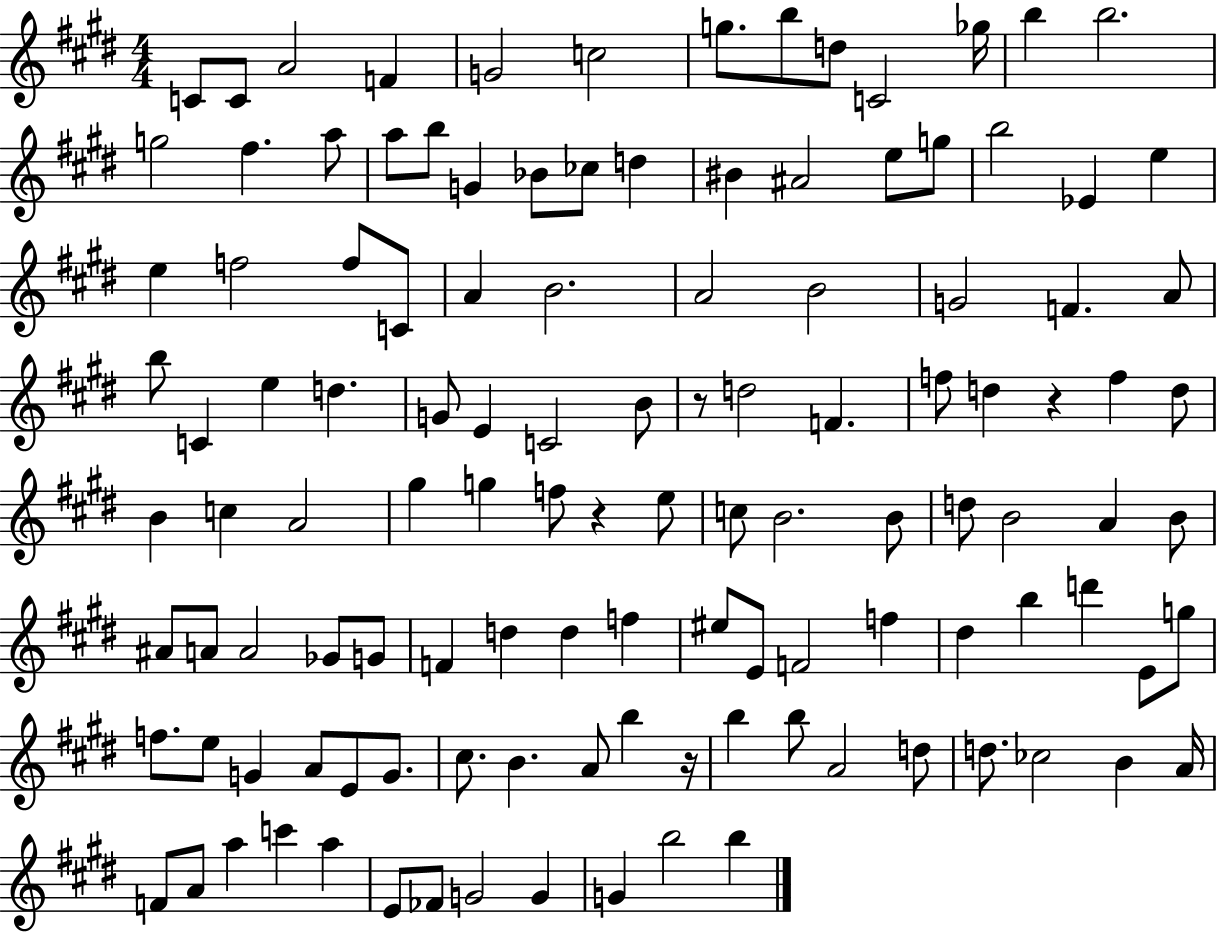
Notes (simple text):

C4/e C4/e A4/h F4/q G4/h C5/h G5/e. B5/e D5/e C4/h Gb5/s B5/q B5/h. G5/h F#5/q. A5/e A5/e B5/e G4/q Bb4/e Cb5/e D5/q B#4/q A#4/h E5/e G5/e B5/h Eb4/q E5/q E5/q F5/h F5/e C4/e A4/q B4/h. A4/h B4/h G4/h F4/q. A4/e B5/e C4/q E5/q D5/q. G4/e E4/q C4/h B4/e R/e D5/h F4/q. F5/e D5/q R/q F5/q D5/e B4/q C5/q A4/h G#5/q G5/q F5/e R/q E5/e C5/e B4/h. B4/e D5/e B4/h A4/q B4/e A#4/e A4/e A4/h Gb4/e G4/e F4/q D5/q D5/q F5/q E#5/e E4/e F4/h F5/q D#5/q B5/q D6/q E4/e G5/e F5/e. E5/e G4/q A4/e E4/e G4/e. C#5/e. B4/q. A4/e B5/q R/s B5/q B5/e A4/h D5/e D5/e. Cb5/h B4/q A4/s F4/e A4/e A5/q C6/q A5/q E4/e Fb4/e G4/h G4/q G4/q B5/h B5/q